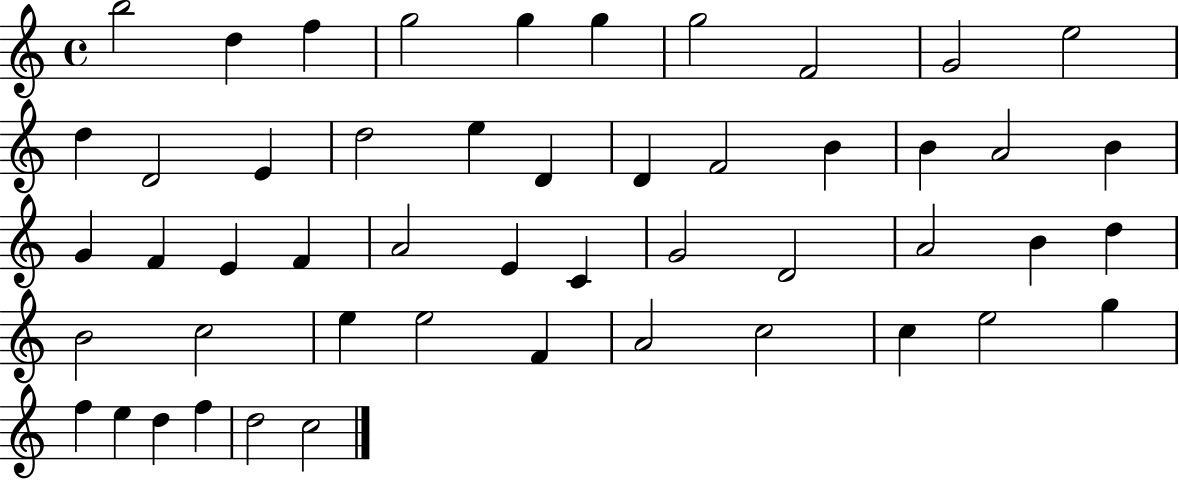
X:1
T:
M:C
L:1/8
K:C
b4 d2 f2 | g4 g2 g2 | g4 F4 | G4 e4 |
d2 D4 E2 | d4 e2 D2 | D2 F4 B2 | B2 A4 B2 |
G2 F2 E2 F2 | A4 E2 C2 | G4 D4 | A4 B2 d2 |
B4 c4 | e2 e4 F2 | A4 c4 | c2 e4 g2 |
f2 e2 d2 f2 | d4 c4 |]